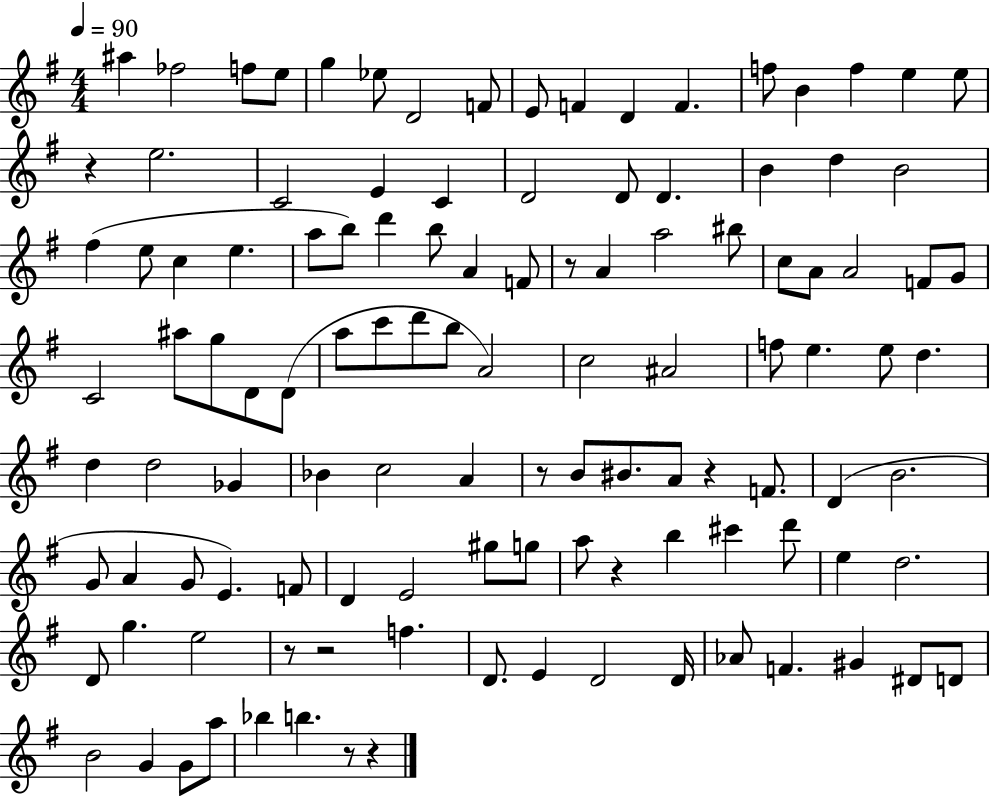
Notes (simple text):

A#5/q Fb5/h F5/e E5/e G5/q Eb5/e D4/h F4/e E4/e F4/q D4/q F4/q. F5/e B4/q F5/q E5/q E5/e R/q E5/h. C4/h E4/q C4/q D4/h D4/e D4/q. B4/q D5/q B4/h F#5/q E5/e C5/q E5/q. A5/e B5/e D6/q B5/e A4/q F4/e R/e A4/q A5/h B#5/e C5/e A4/e A4/h F4/e G4/e C4/h A#5/e G5/e D4/e D4/e A5/e C6/e D6/e B5/e A4/h C5/h A#4/h F5/e E5/q. E5/e D5/q. D5/q D5/h Gb4/q Bb4/q C5/h A4/q R/e B4/e B#4/e. A4/e R/q F4/e. D4/q B4/h. G4/e A4/q G4/e E4/q. F4/e D4/q E4/h G#5/e G5/e A5/e R/q B5/q C#6/q D6/e E5/q D5/h. D4/e G5/q. E5/h R/e R/h F5/q. D4/e. E4/q D4/h D4/s Ab4/e F4/q. G#4/q D#4/e D4/e B4/h G4/q G4/e A5/e Bb5/q B5/q. R/e R/q